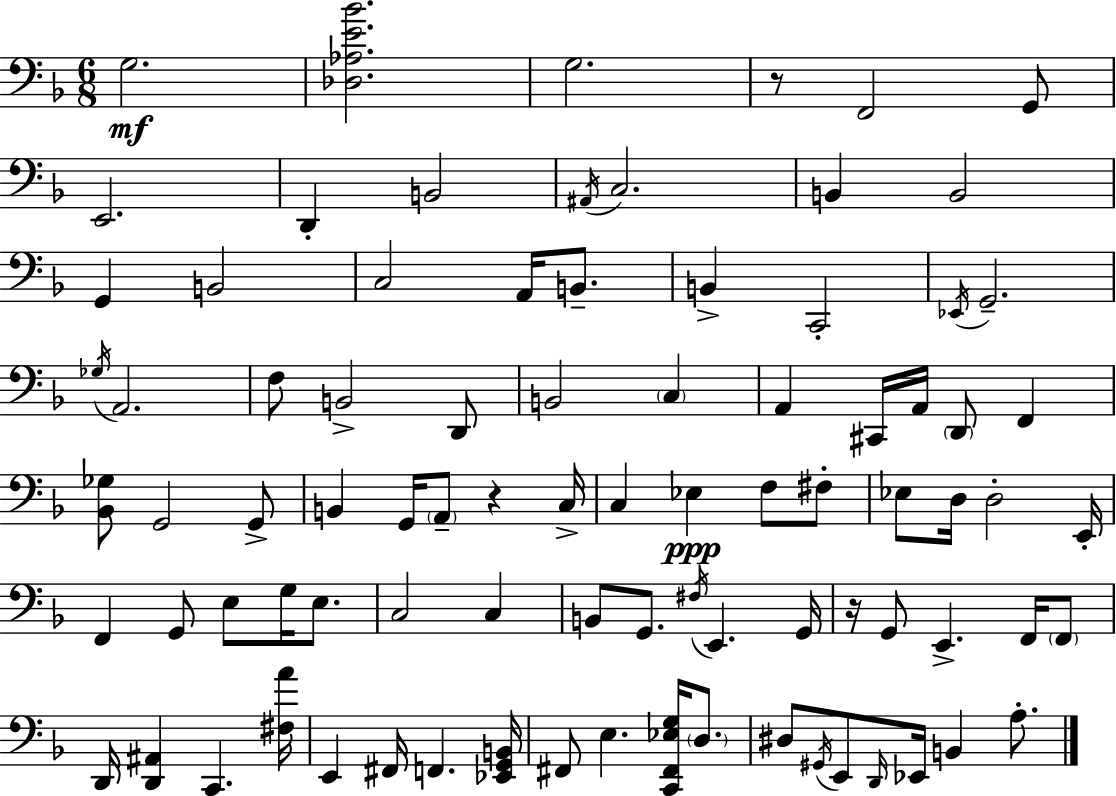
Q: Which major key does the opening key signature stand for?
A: F major